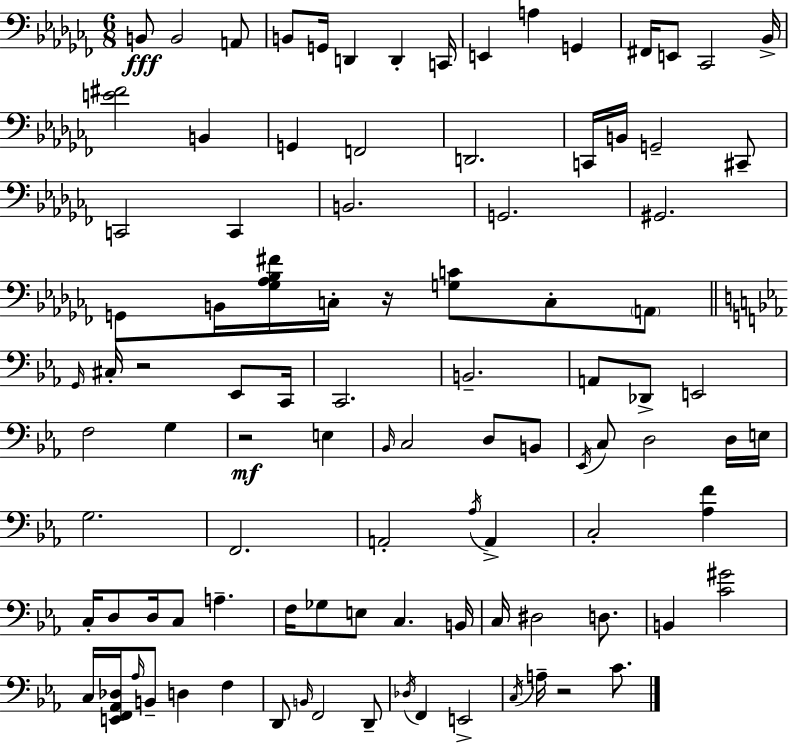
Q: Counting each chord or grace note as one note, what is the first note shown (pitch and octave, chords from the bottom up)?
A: B2